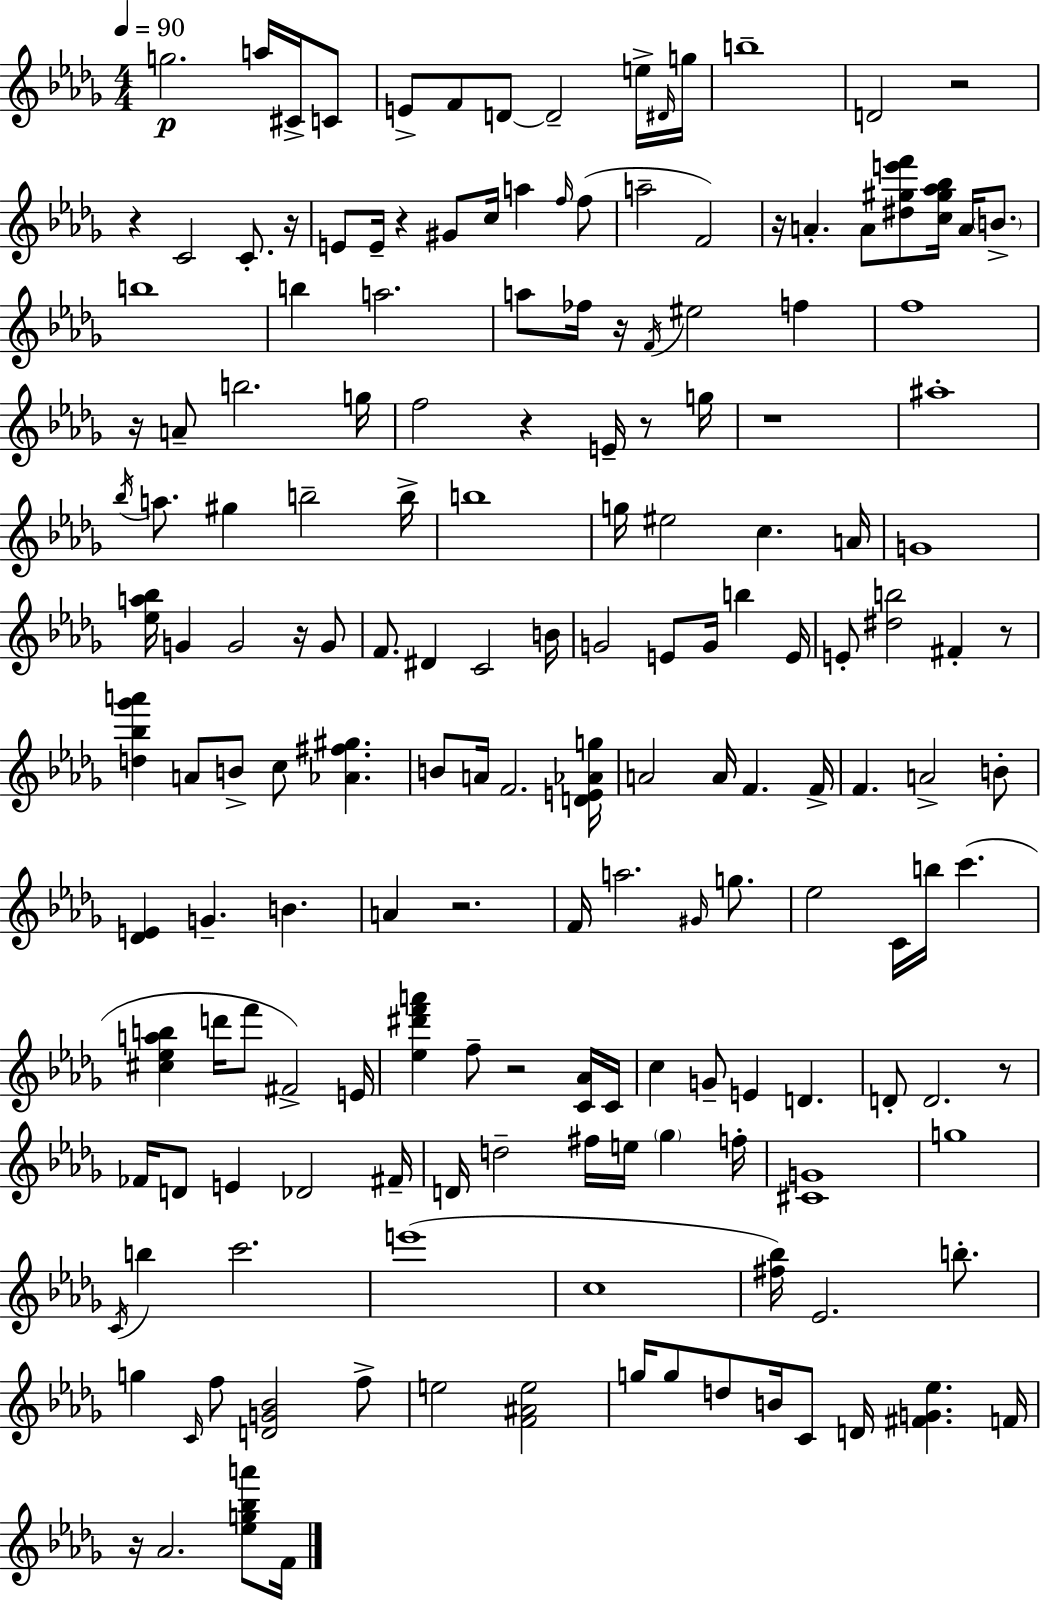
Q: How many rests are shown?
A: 16